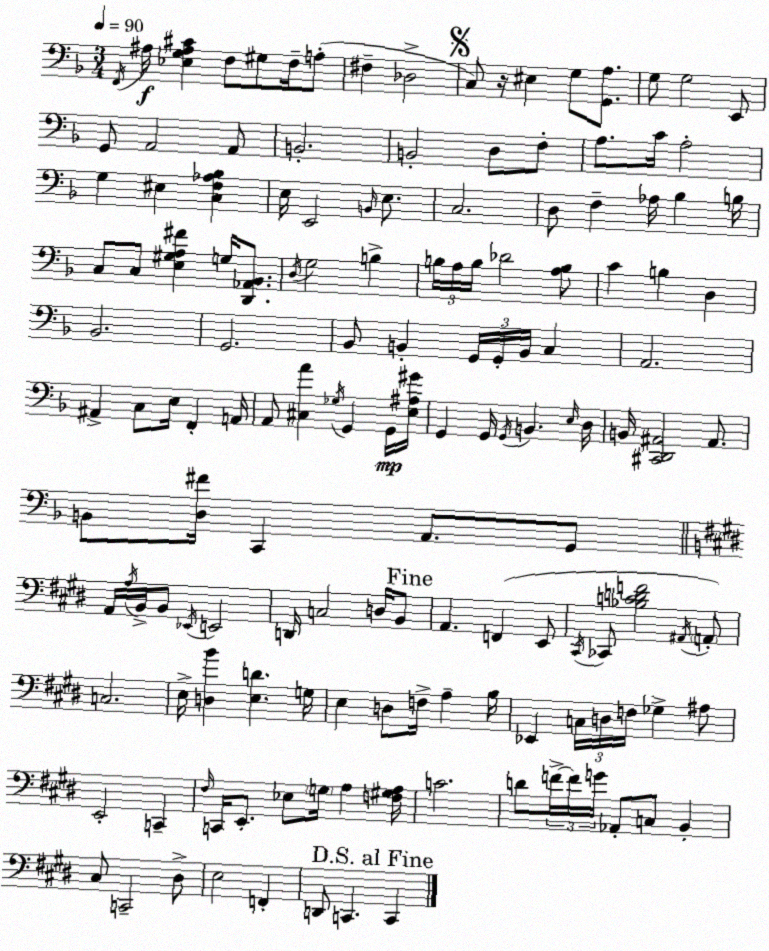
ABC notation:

X:1
T:
M:3/4
L:1/8
Q:1/4=90
K:F clef=bass
{/F,,/2} !f!^A,/2 [_E,G,^A,^C]2 F, ^G, !tenuto!F,/2 (.=A, | !tenuto!^F,2 !accent!_D,4 !segno!| C,) z/2 ^E,2 G, [G,,A,]3/2 | G, G,4 E,, |
G,, A,,4 A,, | .=B,,6 | .=B,,4 D, .F, | A,3/2 C/2 .A,4 |
G,2 ^E,2 [C,F,_A,B,]2 | E,/2 E,,4 {=B,,/2} E,3/2 | C,6 | D, !tenuto!F,2 _A,/2 B,2 =B,/2 |
C, C, [E,^G,A,^F]2 =G,/2 [D,,_A,,B,,]3/2 | {/D,/2} G,4 !accent!=B,2 | (3=B,/2 A,/2 =B,/2 _D4 [A,=B,] | C2 =B,2 D,2 |
B,,6 | G,,6 | B,, .=B,,2 (3G,,/2 .G,,/2 =B,,/2 C,2 | A,,6 |
!accent!^A,,2 C, E,/2 .F,,2 =A,,/2 | A,, [^C,A]2 {/_G,/2} =G,,2 !mp!=G,,/2 [E,^A,^G]/2 | G,,2 G,,/2 {/G,,/2} =B,,3 {E,/2} D,/2 | =B,,/2 [^C,,D,,^A,,]4 ^A,,3/2 |
=B,, [D,^F]/2 C,,2 A,,3/2 G,, ||
K:E clef=bass
A,,/2 {/A,/2} !accent!B,,/2 B,, {/_E,,/2} =E,,4 | =D,,/2 =C,4 =D,/2 B,, "^Fine"| A,,3 (=F,,2 E,, | {/C,,/2} _C,, [_B,=C=D=F]4 {/^A,,/2} .=A,,) |
=C,6 | !accent!E,/2 [=D,B]2 [E,=D]3 =G,/2 | E,2 =D, !accent!=F,/2 !tenuto!A,2 B,/2 | _E,,2 (3=C,/2 =D,/2 =F,/2 !accent!_G,2 ^A, |
.E,,4 !tenuto!=C,,2 | {F,/2} =C,,/2 .E,,3/2 _E, =G,/2 A,2 [=F,^G,A,]/2 | =C6 | =D (3!accent!=F/2- =F/2 =G/2 ._A,, =C, .B,,2 |
C, !tenuto!=C,,4 !accent!D, | E,4 .=F,,2 | =D,, =C,,3 =C,,2 "^D.S. al Fine"|]